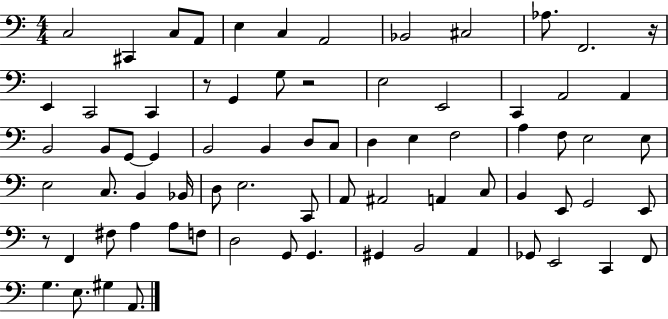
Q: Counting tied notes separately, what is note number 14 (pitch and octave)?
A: C2